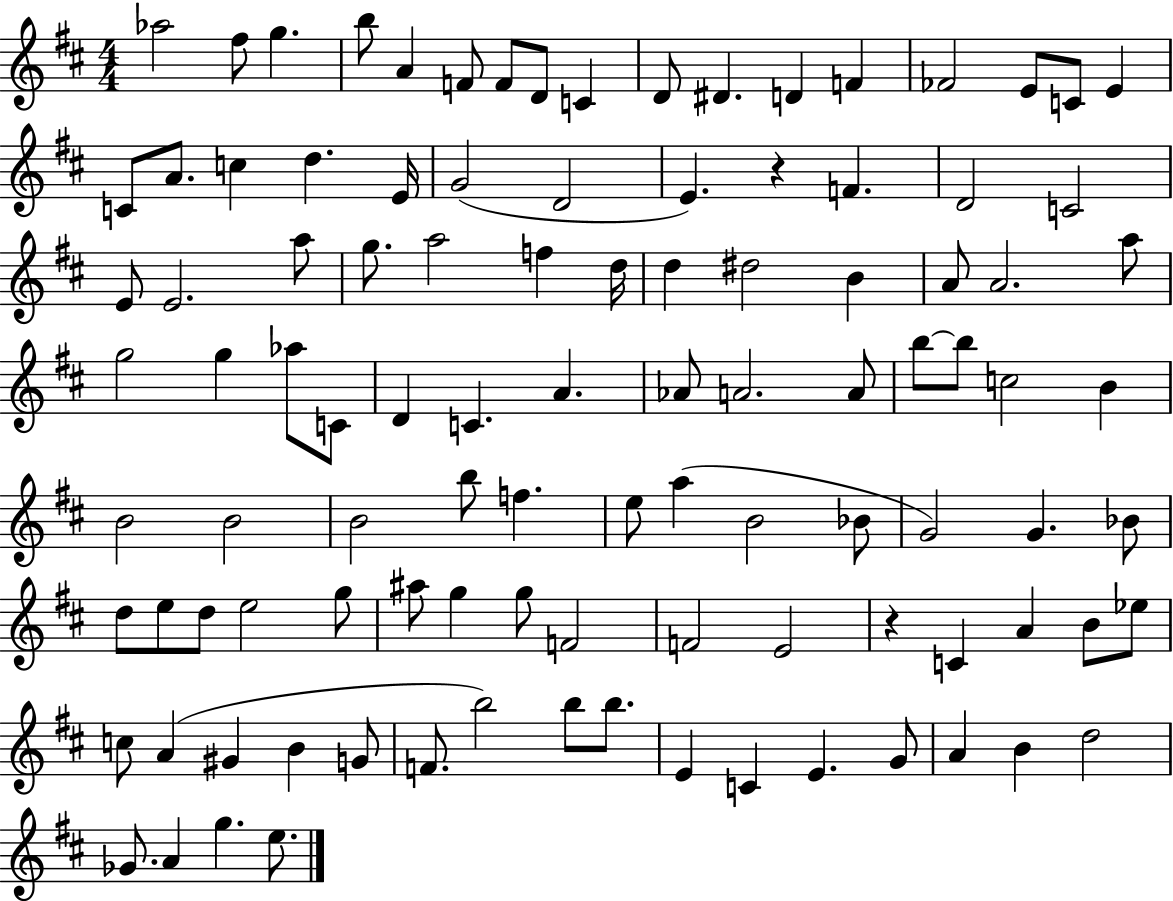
{
  \clef treble
  \numericTimeSignature
  \time 4/4
  \key d \major
  aes''2 fis''8 g''4. | b''8 a'4 f'8 f'8 d'8 c'4 | d'8 dis'4. d'4 f'4 | fes'2 e'8 c'8 e'4 | \break c'8 a'8. c''4 d''4. e'16 | g'2( d'2 | e'4.) r4 f'4. | d'2 c'2 | \break e'8 e'2. a''8 | g''8. a''2 f''4 d''16 | d''4 dis''2 b'4 | a'8 a'2. a''8 | \break g''2 g''4 aes''8 c'8 | d'4 c'4. a'4. | aes'8 a'2. a'8 | b''8~ b''8 c''2 b'4 | \break b'2 b'2 | b'2 b''8 f''4. | e''8 a''4( b'2 bes'8 | g'2) g'4. bes'8 | \break d''8 e''8 d''8 e''2 g''8 | ais''8 g''4 g''8 f'2 | f'2 e'2 | r4 c'4 a'4 b'8 ees''8 | \break c''8 a'4( gis'4 b'4 g'8 | f'8. b''2) b''8 b''8. | e'4 c'4 e'4. g'8 | a'4 b'4 d''2 | \break ges'8. a'4 g''4. e''8. | \bar "|."
}